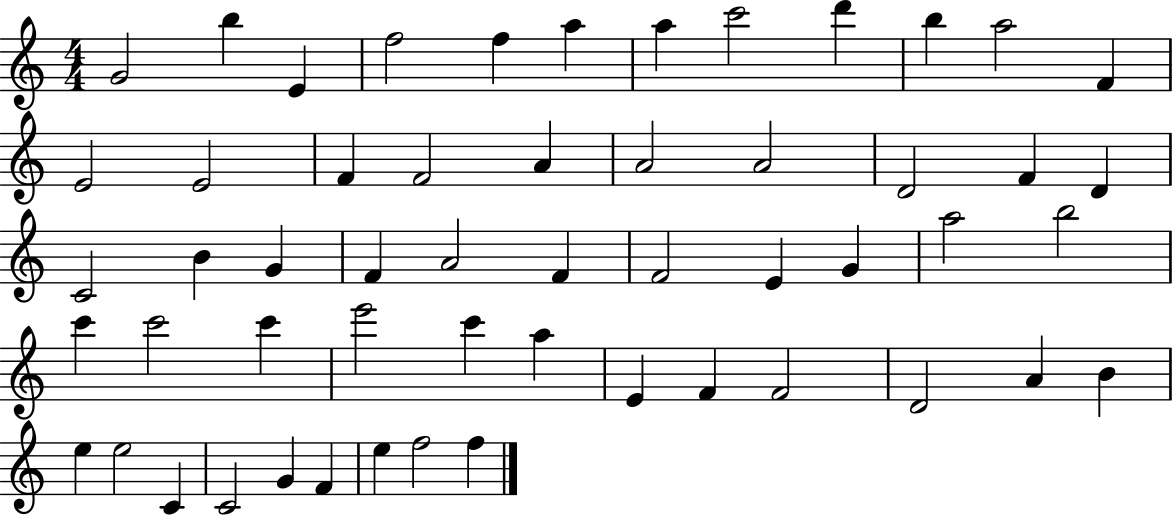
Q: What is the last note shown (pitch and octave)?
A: F5